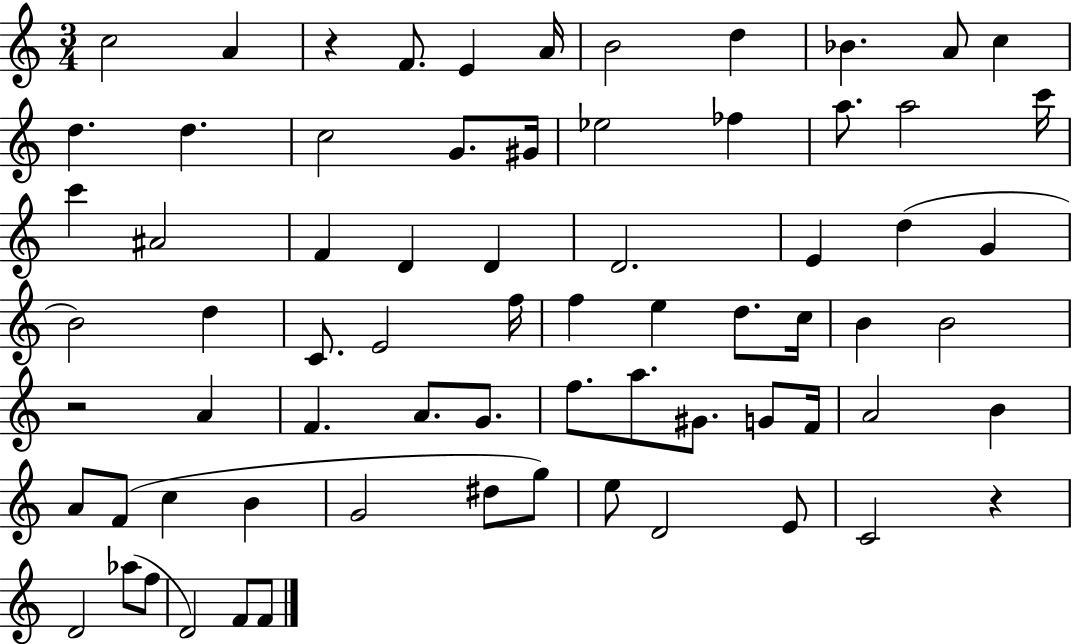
{
  \clef treble
  \numericTimeSignature
  \time 3/4
  \key c \major
  c''2 a'4 | r4 f'8. e'4 a'16 | b'2 d''4 | bes'4. a'8 c''4 | \break d''4. d''4. | c''2 g'8. gis'16 | ees''2 fes''4 | a''8. a''2 c'''16 | \break c'''4 ais'2 | f'4 d'4 d'4 | d'2. | e'4 d''4( g'4 | \break b'2) d''4 | c'8. e'2 f''16 | f''4 e''4 d''8. c''16 | b'4 b'2 | \break r2 a'4 | f'4. a'8. g'8. | f''8. a''8. gis'8. g'8 f'16 | a'2 b'4 | \break a'8 f'8( c''4 b'4 | g'2 dis''8 g''8) | e''8 d'2 e'8 | c'2 r4 | \break d'2 aes''8( f''8 | d'2) f'8 f'8 | \bar "|."
}